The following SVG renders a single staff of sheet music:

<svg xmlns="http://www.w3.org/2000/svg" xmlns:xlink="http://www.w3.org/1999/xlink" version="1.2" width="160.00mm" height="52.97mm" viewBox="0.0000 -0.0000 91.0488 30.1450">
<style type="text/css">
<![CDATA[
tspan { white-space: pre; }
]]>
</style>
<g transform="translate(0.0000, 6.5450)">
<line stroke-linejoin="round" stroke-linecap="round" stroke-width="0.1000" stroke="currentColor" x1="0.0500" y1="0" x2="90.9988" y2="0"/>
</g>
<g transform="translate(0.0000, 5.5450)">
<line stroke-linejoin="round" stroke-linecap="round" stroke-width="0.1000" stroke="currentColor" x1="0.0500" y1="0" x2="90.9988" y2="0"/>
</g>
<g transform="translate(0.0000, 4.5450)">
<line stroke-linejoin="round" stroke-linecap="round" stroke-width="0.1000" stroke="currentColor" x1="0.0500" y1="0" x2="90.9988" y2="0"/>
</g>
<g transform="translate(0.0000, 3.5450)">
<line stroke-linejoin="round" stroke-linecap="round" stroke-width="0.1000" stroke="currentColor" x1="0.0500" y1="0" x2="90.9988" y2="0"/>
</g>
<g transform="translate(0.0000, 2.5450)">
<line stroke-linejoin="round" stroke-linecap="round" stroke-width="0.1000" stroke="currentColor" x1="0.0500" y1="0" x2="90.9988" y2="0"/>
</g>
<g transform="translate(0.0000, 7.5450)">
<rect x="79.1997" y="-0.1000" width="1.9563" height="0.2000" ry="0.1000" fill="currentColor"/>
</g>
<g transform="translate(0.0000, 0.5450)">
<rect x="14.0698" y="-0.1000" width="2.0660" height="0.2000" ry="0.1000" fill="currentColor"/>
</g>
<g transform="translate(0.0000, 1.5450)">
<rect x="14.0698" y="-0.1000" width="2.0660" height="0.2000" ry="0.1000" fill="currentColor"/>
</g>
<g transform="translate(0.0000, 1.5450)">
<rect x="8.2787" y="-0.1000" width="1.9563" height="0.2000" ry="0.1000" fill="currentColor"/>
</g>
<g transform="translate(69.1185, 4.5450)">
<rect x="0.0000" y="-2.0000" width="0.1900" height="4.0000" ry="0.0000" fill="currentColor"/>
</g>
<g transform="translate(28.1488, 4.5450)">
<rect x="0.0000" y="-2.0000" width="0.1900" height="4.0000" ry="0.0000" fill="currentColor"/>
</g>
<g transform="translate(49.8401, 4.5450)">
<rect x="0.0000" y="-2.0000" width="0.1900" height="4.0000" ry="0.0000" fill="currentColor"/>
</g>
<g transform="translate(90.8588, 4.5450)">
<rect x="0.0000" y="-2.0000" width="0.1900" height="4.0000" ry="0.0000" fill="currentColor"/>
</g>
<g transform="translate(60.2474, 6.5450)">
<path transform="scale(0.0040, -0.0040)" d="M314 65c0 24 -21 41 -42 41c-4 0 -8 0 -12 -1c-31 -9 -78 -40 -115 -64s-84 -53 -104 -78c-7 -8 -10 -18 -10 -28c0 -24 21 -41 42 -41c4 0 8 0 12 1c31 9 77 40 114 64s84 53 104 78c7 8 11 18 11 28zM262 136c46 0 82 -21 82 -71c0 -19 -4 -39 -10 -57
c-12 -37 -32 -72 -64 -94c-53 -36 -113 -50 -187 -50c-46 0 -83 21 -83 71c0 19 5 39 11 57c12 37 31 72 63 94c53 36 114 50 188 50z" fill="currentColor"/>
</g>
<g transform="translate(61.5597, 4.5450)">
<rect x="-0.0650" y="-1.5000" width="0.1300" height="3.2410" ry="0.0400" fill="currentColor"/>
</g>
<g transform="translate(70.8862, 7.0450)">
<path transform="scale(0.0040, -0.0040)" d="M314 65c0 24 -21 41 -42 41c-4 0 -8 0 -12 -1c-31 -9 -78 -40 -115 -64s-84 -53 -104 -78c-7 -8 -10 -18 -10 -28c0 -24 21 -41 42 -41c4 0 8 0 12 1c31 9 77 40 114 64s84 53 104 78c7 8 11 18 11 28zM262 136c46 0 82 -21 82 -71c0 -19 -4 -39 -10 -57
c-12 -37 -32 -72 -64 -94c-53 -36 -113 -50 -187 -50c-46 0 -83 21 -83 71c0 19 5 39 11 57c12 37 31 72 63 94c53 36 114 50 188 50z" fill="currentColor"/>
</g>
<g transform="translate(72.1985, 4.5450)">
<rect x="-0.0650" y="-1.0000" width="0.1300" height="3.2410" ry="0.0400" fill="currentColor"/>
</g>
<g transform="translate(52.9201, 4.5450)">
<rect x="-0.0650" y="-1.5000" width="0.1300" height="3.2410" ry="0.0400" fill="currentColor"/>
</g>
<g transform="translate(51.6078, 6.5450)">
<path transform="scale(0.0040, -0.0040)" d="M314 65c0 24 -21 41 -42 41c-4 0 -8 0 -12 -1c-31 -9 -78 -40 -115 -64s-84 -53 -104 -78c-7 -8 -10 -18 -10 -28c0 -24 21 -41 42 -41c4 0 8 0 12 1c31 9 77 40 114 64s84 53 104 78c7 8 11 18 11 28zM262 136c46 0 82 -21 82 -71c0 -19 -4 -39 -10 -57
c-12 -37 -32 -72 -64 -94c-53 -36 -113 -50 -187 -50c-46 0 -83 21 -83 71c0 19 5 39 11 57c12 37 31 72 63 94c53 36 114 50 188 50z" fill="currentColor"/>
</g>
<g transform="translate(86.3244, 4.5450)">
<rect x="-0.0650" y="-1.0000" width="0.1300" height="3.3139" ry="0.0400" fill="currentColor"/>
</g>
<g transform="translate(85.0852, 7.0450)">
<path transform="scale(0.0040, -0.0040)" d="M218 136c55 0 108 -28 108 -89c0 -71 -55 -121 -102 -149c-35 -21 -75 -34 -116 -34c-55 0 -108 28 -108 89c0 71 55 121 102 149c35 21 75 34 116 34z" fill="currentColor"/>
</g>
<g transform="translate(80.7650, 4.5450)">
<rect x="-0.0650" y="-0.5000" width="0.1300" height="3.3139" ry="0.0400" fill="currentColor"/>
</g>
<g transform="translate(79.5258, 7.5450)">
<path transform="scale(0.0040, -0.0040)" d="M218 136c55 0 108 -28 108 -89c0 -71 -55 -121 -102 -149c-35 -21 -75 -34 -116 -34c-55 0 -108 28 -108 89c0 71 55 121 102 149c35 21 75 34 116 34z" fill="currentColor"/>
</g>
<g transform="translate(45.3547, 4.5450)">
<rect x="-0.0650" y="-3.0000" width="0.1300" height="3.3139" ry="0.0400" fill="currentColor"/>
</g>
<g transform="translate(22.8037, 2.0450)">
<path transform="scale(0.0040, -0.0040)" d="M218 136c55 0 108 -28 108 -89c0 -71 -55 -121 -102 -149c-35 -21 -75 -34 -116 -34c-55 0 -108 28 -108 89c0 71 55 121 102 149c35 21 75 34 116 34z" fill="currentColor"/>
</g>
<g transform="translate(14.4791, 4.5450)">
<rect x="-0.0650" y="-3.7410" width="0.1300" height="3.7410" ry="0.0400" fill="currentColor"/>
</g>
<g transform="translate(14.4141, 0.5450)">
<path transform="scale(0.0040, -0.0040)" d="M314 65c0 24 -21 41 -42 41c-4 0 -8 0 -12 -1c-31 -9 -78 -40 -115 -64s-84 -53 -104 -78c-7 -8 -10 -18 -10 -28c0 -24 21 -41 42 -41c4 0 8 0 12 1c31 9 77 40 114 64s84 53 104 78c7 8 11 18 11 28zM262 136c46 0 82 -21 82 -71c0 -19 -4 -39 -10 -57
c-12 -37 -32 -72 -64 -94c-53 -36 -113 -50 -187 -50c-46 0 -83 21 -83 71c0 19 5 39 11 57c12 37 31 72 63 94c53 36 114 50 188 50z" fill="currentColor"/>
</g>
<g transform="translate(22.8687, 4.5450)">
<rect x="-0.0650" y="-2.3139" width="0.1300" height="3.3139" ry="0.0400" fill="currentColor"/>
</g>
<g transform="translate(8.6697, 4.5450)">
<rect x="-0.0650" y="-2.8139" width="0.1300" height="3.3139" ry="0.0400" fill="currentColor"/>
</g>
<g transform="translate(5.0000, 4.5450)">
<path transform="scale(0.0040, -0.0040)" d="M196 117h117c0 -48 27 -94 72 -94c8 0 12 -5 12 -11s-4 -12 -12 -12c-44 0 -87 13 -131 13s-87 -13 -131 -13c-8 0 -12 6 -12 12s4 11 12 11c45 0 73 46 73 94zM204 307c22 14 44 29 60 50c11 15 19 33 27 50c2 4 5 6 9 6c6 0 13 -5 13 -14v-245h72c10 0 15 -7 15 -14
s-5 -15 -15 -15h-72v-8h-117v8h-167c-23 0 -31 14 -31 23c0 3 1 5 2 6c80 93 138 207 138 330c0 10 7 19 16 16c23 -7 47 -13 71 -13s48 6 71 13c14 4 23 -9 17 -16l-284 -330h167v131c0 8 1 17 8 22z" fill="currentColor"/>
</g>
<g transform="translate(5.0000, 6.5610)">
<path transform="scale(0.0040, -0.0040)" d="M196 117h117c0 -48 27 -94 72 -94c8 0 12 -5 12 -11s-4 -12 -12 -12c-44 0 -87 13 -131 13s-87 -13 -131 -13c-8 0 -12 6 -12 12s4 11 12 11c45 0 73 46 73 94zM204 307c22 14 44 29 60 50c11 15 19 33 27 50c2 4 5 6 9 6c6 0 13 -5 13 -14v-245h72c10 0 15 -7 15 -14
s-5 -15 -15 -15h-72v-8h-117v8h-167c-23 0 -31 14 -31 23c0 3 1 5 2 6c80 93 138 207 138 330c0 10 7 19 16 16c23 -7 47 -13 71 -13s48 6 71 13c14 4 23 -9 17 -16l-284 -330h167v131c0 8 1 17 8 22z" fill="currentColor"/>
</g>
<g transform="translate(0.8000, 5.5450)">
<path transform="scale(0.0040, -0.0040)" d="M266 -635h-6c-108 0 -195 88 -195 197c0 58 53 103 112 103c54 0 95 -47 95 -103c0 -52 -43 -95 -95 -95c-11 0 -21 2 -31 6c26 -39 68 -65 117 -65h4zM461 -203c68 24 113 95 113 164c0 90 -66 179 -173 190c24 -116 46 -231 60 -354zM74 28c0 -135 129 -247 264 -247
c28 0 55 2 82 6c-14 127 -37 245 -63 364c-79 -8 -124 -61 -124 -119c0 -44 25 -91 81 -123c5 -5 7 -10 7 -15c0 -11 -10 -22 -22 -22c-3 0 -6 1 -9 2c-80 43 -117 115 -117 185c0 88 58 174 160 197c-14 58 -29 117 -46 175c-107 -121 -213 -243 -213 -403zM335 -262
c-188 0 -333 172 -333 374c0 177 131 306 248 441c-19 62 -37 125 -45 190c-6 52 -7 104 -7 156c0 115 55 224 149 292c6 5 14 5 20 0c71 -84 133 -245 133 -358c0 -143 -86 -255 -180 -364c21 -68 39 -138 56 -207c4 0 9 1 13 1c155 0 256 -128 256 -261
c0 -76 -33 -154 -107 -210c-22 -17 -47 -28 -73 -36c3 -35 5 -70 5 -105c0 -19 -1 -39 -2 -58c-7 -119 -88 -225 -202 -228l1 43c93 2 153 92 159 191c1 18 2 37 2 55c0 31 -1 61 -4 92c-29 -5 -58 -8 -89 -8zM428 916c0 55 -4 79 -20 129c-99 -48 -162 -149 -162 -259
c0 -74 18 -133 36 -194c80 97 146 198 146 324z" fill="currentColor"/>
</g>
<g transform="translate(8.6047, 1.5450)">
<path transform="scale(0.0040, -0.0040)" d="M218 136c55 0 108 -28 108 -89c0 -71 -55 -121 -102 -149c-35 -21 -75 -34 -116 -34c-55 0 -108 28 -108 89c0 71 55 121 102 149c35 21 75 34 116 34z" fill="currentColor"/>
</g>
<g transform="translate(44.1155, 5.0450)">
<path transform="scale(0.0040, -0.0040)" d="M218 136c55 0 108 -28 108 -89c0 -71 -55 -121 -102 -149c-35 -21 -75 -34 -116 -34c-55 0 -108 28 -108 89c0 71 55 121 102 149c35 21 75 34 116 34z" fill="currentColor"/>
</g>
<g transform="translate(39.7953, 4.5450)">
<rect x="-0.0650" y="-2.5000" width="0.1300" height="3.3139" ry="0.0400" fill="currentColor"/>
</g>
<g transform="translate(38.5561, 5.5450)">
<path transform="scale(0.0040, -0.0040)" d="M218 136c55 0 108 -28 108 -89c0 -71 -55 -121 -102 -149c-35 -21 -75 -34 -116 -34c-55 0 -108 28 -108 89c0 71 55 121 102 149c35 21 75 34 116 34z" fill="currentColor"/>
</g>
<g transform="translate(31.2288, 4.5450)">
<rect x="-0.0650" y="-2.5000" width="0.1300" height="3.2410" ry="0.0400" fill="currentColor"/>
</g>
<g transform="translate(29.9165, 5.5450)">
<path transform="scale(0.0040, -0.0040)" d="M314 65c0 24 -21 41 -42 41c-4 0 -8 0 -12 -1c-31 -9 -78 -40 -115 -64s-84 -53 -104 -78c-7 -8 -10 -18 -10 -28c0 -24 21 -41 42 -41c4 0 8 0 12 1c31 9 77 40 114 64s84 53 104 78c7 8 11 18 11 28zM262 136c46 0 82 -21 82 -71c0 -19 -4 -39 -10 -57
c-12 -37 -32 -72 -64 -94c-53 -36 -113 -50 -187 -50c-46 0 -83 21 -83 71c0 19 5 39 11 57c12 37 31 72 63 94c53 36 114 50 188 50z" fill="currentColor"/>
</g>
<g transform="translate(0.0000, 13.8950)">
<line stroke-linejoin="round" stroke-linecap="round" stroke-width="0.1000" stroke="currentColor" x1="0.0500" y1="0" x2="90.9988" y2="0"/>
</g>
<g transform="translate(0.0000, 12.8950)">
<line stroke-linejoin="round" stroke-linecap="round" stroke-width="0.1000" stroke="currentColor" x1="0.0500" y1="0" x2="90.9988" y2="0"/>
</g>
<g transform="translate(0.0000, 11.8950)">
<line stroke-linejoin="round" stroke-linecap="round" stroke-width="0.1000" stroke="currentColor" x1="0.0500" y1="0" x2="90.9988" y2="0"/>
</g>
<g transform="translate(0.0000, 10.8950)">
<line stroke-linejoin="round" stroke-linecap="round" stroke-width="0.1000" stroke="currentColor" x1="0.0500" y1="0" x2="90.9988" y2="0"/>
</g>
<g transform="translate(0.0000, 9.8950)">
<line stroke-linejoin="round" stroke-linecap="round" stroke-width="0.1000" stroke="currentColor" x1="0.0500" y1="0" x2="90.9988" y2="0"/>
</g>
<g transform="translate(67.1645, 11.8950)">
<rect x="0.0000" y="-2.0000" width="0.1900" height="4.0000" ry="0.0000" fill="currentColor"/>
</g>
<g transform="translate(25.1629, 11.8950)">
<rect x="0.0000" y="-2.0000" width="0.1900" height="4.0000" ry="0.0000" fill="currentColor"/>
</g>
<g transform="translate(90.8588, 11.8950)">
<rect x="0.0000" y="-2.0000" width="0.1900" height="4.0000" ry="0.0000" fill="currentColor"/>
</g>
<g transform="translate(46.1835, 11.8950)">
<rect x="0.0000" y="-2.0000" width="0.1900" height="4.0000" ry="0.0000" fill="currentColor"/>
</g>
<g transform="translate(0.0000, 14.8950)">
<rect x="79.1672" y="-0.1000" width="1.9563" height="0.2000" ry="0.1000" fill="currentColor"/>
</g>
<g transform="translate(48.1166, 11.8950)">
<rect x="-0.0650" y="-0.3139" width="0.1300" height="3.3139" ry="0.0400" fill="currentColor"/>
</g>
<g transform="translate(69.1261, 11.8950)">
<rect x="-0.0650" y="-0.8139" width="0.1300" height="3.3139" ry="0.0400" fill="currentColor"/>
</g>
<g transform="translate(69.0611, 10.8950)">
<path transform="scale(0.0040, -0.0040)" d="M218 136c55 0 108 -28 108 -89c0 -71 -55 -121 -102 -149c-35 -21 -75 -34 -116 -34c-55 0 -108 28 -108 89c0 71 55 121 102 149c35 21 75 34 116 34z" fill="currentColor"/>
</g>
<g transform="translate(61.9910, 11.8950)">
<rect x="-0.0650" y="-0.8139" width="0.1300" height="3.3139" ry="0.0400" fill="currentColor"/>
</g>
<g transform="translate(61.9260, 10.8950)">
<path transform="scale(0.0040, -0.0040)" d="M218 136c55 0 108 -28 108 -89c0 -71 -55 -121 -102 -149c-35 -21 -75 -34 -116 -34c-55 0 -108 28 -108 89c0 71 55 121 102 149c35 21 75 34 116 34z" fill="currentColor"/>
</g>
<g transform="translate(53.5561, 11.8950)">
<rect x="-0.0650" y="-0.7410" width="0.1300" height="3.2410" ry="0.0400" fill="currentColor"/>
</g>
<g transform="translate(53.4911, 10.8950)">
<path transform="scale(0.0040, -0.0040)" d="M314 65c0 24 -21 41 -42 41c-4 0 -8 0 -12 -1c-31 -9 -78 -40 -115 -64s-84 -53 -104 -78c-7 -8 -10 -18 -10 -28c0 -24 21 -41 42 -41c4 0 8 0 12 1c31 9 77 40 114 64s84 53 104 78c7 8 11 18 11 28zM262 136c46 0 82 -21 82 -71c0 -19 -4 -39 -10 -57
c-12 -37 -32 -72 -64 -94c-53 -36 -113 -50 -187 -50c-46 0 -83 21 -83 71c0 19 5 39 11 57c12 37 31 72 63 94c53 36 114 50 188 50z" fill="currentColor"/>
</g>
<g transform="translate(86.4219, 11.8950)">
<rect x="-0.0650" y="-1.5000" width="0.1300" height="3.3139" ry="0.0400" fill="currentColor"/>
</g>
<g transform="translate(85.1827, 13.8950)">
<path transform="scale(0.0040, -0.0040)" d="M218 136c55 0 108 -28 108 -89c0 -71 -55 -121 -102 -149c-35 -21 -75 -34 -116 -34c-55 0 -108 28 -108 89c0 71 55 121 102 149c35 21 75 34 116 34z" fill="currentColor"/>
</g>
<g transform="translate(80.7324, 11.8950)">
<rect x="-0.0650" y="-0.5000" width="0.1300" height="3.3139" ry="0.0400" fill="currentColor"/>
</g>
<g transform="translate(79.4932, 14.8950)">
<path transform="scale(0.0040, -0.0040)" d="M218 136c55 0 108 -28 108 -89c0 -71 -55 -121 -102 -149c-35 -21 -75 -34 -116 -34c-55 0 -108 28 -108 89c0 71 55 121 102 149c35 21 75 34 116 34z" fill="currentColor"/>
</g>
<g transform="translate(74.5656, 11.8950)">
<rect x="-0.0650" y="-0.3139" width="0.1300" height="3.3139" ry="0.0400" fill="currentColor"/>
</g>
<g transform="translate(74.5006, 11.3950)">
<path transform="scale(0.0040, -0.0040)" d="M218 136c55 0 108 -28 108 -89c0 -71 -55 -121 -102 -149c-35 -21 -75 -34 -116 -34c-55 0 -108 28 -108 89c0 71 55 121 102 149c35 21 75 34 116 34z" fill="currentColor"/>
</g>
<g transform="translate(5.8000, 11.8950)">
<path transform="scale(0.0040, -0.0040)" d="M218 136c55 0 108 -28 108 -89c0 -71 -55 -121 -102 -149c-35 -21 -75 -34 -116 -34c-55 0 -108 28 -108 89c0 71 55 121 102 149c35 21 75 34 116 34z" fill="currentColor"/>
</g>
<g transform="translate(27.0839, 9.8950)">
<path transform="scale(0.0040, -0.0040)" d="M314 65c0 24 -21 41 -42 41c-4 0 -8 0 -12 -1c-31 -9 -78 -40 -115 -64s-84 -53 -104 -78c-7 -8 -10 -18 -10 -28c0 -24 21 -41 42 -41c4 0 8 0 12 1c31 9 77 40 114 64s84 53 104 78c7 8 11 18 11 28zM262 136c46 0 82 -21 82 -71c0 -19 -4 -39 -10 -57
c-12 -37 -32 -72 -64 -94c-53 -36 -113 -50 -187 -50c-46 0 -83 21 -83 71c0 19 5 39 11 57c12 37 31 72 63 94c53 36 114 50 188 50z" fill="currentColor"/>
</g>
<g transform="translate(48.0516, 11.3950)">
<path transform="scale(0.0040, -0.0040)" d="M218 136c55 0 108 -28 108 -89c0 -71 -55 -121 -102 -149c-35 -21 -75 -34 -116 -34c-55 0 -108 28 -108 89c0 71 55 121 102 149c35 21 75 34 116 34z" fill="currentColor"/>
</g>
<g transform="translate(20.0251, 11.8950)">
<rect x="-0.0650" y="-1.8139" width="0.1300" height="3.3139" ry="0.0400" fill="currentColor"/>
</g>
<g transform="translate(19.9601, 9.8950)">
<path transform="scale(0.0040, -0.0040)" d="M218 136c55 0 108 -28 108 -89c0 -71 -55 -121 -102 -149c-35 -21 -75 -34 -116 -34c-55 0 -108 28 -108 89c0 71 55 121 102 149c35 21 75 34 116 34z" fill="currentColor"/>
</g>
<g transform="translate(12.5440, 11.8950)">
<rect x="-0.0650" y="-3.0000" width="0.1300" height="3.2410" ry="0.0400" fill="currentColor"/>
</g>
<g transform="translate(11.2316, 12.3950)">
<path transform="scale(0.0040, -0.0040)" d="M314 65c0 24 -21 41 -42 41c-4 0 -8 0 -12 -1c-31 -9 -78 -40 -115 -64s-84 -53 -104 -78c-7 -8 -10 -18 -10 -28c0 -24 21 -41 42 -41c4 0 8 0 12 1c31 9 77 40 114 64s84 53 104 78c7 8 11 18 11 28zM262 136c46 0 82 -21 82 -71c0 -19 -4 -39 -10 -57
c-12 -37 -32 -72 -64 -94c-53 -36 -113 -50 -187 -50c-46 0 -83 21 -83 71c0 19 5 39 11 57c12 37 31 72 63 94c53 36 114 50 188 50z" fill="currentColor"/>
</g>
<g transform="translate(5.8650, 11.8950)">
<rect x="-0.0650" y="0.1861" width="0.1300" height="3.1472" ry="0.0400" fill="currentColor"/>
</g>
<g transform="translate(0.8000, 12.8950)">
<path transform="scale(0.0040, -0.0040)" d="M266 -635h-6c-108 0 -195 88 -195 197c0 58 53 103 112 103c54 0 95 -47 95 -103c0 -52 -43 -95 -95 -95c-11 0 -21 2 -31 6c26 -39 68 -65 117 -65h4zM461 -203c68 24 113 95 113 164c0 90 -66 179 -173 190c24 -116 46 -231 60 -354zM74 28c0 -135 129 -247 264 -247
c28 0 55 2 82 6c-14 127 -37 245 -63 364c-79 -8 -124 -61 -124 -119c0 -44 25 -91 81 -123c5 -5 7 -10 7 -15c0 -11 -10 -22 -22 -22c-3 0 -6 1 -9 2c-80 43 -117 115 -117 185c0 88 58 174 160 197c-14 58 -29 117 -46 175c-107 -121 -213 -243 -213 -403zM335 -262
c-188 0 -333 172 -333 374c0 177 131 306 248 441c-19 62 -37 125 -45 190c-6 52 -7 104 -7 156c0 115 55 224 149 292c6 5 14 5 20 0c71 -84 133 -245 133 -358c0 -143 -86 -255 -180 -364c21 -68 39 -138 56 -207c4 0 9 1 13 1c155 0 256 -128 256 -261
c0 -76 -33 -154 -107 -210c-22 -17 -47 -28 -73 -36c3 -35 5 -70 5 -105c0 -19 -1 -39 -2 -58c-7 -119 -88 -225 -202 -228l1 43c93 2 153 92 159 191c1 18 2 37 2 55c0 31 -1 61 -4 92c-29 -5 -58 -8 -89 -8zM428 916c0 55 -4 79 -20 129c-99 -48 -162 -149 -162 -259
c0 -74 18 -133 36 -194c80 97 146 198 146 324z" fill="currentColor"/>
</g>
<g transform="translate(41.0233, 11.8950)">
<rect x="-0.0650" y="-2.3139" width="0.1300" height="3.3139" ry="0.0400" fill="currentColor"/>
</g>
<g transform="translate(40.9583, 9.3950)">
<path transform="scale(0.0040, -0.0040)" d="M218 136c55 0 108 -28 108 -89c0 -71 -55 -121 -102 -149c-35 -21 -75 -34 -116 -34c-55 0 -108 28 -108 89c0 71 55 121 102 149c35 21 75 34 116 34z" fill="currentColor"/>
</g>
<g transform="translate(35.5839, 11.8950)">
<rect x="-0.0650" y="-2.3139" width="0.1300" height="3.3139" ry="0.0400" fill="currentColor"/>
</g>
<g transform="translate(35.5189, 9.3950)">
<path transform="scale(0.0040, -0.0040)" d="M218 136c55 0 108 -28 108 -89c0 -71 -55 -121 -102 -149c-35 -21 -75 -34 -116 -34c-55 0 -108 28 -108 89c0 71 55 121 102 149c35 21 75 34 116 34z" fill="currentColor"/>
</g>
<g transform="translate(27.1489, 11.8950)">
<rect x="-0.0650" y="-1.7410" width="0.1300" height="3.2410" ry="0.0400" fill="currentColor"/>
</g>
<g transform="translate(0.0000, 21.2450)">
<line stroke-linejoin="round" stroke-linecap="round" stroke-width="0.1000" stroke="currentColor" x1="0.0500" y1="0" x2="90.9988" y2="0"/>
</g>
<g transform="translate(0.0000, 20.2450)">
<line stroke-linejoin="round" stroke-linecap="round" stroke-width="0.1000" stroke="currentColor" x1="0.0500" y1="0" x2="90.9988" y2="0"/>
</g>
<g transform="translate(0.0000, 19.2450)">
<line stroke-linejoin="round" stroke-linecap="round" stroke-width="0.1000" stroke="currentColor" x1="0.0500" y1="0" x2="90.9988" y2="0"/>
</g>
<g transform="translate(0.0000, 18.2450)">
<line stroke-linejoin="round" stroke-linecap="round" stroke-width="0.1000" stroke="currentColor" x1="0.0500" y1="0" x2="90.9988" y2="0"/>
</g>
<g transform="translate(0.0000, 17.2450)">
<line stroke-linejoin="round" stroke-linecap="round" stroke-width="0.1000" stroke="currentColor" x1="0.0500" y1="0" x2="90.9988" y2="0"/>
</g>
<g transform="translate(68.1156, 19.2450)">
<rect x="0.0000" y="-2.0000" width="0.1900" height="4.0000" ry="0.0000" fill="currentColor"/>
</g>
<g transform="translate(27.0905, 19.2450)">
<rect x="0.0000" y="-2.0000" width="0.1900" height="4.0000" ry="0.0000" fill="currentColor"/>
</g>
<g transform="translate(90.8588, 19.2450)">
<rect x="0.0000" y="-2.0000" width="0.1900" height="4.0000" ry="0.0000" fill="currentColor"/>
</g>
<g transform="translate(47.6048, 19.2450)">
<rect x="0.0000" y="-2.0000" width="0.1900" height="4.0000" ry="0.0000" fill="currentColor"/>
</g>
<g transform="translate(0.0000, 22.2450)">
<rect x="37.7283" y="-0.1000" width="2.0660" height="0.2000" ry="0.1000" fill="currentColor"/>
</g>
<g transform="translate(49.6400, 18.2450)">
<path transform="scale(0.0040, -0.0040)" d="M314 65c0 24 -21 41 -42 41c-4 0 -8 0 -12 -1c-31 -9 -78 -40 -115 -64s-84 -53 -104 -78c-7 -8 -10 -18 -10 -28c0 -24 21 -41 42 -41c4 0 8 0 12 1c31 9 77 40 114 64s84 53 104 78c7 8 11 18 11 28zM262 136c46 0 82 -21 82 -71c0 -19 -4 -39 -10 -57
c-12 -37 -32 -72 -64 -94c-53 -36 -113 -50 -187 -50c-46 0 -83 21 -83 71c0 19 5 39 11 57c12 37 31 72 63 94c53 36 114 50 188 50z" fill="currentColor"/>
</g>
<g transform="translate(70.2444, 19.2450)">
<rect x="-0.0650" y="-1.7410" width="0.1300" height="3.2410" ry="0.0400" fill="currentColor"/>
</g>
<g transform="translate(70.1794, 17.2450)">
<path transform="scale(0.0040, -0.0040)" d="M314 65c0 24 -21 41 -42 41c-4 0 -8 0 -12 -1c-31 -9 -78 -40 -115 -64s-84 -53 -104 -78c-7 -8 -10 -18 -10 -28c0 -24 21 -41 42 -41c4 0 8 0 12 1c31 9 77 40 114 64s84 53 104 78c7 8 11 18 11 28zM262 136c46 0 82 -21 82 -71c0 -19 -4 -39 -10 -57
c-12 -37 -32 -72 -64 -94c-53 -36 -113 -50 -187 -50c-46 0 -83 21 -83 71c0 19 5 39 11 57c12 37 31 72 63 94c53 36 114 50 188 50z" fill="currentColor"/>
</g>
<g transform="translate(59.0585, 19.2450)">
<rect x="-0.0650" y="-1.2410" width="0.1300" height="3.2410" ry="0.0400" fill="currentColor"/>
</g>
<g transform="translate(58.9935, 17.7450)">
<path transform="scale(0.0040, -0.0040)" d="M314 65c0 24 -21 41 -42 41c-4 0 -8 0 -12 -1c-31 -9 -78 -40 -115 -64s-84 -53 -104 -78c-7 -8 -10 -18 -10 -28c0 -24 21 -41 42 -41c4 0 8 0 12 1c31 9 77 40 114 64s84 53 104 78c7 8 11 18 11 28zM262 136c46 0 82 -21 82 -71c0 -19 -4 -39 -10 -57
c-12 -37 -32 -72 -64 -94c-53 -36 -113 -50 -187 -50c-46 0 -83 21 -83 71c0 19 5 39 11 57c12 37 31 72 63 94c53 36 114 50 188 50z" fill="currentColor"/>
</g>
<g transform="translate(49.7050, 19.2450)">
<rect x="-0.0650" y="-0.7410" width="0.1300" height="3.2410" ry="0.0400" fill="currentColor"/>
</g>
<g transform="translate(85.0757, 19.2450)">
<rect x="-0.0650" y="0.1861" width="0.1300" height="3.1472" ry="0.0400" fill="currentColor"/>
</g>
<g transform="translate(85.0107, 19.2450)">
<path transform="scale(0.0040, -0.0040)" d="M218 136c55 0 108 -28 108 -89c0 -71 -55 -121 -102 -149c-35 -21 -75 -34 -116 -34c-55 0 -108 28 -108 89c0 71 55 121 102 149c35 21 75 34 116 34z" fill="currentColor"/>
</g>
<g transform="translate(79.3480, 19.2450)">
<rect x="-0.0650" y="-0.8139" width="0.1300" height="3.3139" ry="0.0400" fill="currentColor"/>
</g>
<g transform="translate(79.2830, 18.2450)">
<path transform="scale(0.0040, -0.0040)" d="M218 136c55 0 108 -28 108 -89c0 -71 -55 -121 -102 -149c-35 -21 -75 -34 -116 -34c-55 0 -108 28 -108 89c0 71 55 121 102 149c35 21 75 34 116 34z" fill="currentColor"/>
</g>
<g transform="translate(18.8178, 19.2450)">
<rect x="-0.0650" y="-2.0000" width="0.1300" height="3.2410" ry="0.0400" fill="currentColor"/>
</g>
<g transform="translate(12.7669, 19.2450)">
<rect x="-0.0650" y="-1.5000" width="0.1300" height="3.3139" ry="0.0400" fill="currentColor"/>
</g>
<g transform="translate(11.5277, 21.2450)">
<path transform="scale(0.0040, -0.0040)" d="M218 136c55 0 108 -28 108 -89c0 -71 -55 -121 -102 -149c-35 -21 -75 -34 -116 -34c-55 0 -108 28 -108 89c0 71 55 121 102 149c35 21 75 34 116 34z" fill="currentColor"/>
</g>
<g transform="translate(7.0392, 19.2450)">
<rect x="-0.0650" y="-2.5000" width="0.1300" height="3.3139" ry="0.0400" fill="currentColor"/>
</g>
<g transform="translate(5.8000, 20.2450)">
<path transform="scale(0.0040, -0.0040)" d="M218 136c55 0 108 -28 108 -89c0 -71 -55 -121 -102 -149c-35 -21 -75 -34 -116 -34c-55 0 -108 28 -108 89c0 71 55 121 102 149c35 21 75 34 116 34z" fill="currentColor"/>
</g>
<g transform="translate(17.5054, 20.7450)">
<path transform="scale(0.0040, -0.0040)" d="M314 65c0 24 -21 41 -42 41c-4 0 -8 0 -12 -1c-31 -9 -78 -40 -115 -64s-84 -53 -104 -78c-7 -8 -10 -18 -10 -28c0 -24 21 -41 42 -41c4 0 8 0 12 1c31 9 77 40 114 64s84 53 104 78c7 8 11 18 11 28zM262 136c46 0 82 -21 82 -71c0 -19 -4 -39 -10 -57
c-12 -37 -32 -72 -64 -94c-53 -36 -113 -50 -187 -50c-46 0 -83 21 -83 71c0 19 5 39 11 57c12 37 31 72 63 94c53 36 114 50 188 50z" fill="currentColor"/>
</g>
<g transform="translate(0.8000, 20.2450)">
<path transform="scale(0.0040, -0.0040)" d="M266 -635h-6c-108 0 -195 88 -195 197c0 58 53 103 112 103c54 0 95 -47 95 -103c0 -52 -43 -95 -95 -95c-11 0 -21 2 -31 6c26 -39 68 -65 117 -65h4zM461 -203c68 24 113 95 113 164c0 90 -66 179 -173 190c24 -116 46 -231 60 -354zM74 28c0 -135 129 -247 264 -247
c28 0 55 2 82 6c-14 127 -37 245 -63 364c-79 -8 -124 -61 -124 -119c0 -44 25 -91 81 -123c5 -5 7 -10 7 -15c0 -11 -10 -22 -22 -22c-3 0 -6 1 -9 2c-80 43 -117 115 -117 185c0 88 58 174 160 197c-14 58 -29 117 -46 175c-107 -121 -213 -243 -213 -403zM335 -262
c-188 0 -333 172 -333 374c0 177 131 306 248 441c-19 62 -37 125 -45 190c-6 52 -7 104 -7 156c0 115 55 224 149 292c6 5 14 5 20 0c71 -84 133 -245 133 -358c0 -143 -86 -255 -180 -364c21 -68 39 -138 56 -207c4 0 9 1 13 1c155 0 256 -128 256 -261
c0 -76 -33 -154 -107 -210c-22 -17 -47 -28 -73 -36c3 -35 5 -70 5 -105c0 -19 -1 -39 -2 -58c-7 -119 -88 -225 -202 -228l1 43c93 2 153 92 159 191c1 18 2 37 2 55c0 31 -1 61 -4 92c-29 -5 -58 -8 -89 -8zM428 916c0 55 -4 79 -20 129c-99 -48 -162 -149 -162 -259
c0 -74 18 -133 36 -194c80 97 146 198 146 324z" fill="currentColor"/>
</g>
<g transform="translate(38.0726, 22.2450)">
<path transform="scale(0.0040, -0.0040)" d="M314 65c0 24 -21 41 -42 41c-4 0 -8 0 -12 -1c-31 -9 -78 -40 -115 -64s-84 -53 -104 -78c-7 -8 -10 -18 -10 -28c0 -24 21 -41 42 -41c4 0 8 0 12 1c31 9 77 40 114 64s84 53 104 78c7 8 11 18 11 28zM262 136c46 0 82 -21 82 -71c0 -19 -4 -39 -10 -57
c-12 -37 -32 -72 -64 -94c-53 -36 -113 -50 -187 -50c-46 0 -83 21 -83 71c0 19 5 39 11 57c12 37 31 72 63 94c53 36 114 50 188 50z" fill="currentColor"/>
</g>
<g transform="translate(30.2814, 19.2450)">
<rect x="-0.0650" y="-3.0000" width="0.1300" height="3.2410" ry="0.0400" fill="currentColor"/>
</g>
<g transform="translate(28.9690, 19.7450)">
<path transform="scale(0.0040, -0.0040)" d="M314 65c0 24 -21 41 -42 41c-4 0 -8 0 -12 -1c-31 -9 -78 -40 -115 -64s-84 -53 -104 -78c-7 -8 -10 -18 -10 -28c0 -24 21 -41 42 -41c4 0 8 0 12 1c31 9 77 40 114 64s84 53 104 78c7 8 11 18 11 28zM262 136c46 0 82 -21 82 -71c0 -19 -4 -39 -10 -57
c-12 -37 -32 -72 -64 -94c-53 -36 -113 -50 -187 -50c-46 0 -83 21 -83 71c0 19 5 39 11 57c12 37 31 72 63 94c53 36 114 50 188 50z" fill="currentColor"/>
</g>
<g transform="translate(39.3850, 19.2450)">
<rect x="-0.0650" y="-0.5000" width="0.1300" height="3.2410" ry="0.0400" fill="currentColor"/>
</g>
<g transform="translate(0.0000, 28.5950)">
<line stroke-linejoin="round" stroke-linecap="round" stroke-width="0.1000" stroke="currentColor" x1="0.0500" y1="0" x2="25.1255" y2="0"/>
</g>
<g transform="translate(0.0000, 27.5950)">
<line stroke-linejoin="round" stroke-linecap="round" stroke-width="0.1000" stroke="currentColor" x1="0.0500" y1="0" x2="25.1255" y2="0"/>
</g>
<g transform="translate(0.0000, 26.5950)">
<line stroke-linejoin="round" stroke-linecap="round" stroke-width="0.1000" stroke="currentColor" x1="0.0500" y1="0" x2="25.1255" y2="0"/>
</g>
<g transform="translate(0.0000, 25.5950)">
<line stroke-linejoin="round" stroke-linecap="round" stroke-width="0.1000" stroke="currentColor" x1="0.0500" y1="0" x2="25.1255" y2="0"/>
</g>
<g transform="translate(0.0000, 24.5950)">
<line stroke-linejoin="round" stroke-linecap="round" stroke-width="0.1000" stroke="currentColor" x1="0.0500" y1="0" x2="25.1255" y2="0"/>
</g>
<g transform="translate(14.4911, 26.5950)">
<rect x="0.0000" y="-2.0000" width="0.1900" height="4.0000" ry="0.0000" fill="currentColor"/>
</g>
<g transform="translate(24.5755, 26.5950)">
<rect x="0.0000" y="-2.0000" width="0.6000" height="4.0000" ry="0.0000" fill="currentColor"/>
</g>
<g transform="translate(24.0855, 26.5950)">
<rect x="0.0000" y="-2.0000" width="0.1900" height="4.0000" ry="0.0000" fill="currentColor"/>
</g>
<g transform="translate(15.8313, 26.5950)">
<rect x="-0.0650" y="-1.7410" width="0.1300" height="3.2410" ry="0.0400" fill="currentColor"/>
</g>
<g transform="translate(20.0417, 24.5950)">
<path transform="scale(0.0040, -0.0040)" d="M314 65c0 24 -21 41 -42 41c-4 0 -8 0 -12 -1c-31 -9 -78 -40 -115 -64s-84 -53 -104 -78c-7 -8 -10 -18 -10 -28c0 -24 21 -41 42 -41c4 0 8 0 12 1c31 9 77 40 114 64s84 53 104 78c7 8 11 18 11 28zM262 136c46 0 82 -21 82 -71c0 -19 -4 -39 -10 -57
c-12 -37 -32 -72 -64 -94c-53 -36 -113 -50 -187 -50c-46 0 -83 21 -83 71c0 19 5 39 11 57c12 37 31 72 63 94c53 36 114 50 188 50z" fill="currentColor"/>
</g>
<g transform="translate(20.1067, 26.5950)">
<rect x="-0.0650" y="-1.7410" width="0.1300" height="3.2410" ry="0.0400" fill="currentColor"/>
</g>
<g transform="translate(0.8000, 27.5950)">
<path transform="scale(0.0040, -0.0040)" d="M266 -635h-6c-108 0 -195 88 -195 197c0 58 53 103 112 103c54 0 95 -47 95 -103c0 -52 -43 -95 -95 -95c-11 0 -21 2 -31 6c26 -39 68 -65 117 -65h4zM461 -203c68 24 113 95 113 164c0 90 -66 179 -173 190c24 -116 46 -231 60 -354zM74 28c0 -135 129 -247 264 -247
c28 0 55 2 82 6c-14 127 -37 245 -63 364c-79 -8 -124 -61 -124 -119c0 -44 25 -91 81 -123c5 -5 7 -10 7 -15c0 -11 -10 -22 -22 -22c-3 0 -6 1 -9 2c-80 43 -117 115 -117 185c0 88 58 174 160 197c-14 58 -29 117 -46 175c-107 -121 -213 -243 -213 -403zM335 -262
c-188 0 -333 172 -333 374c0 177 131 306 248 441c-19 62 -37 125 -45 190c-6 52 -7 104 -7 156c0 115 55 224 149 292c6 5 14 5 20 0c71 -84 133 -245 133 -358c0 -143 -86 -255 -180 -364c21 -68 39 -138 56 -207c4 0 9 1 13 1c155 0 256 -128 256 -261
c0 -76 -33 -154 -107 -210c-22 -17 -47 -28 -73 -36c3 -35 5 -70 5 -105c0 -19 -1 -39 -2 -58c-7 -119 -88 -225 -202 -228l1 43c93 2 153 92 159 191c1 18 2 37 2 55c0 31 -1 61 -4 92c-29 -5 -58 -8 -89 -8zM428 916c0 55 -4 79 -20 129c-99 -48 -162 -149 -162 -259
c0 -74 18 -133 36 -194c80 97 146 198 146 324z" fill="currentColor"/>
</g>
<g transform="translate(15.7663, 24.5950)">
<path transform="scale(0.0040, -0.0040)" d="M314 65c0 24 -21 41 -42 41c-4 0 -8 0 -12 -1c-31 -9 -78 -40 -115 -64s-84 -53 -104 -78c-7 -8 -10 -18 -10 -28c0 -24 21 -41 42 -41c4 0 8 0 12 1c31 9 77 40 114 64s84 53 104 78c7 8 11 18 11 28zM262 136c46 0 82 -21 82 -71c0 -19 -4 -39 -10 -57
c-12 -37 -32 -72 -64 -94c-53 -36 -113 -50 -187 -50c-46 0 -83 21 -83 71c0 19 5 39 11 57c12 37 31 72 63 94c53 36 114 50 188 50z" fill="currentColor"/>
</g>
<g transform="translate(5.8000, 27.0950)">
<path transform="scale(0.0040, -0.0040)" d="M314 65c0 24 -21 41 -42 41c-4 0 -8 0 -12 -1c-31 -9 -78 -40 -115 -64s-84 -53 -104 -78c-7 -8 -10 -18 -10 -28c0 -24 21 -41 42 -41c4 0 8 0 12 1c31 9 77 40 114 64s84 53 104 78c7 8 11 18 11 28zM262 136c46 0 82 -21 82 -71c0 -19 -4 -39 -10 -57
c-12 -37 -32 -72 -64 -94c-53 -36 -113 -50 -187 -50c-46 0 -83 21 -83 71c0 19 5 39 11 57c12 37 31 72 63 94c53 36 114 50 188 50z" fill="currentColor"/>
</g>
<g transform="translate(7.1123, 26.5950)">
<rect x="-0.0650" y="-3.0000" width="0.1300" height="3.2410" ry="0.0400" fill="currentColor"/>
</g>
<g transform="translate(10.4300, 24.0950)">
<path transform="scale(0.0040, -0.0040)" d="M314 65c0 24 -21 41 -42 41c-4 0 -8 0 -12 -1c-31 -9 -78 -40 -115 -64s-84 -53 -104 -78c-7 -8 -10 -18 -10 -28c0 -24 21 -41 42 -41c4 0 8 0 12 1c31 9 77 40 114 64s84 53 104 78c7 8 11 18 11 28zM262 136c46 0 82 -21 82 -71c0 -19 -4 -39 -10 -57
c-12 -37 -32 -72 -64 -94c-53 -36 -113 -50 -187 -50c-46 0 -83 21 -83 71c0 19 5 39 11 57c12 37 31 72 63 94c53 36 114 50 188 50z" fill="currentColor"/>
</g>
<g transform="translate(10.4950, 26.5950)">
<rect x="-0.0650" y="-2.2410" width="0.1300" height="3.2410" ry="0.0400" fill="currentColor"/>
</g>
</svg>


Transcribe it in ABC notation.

X:1
T:
M:4/4
L:1/8
K:C
a2 c'4 g2 | G4 G2 A2 | E4 E4 | D4 C2 D2 |
B2 A4 f2 | f4 g2 g2 | c2 d4 d2 | d2 c2 C2 E2 |
G2 E2 F4 | A4 C4 | d4 e4 | f4 d2 B2 |
A4 g4 | f4 f4 |]